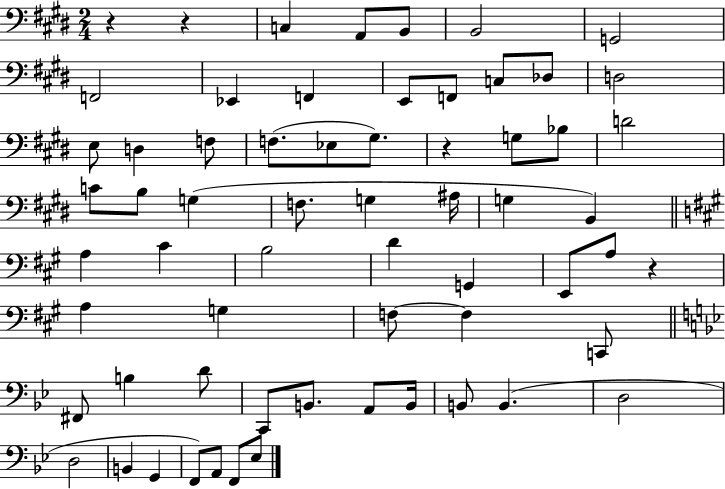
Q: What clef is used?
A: bass